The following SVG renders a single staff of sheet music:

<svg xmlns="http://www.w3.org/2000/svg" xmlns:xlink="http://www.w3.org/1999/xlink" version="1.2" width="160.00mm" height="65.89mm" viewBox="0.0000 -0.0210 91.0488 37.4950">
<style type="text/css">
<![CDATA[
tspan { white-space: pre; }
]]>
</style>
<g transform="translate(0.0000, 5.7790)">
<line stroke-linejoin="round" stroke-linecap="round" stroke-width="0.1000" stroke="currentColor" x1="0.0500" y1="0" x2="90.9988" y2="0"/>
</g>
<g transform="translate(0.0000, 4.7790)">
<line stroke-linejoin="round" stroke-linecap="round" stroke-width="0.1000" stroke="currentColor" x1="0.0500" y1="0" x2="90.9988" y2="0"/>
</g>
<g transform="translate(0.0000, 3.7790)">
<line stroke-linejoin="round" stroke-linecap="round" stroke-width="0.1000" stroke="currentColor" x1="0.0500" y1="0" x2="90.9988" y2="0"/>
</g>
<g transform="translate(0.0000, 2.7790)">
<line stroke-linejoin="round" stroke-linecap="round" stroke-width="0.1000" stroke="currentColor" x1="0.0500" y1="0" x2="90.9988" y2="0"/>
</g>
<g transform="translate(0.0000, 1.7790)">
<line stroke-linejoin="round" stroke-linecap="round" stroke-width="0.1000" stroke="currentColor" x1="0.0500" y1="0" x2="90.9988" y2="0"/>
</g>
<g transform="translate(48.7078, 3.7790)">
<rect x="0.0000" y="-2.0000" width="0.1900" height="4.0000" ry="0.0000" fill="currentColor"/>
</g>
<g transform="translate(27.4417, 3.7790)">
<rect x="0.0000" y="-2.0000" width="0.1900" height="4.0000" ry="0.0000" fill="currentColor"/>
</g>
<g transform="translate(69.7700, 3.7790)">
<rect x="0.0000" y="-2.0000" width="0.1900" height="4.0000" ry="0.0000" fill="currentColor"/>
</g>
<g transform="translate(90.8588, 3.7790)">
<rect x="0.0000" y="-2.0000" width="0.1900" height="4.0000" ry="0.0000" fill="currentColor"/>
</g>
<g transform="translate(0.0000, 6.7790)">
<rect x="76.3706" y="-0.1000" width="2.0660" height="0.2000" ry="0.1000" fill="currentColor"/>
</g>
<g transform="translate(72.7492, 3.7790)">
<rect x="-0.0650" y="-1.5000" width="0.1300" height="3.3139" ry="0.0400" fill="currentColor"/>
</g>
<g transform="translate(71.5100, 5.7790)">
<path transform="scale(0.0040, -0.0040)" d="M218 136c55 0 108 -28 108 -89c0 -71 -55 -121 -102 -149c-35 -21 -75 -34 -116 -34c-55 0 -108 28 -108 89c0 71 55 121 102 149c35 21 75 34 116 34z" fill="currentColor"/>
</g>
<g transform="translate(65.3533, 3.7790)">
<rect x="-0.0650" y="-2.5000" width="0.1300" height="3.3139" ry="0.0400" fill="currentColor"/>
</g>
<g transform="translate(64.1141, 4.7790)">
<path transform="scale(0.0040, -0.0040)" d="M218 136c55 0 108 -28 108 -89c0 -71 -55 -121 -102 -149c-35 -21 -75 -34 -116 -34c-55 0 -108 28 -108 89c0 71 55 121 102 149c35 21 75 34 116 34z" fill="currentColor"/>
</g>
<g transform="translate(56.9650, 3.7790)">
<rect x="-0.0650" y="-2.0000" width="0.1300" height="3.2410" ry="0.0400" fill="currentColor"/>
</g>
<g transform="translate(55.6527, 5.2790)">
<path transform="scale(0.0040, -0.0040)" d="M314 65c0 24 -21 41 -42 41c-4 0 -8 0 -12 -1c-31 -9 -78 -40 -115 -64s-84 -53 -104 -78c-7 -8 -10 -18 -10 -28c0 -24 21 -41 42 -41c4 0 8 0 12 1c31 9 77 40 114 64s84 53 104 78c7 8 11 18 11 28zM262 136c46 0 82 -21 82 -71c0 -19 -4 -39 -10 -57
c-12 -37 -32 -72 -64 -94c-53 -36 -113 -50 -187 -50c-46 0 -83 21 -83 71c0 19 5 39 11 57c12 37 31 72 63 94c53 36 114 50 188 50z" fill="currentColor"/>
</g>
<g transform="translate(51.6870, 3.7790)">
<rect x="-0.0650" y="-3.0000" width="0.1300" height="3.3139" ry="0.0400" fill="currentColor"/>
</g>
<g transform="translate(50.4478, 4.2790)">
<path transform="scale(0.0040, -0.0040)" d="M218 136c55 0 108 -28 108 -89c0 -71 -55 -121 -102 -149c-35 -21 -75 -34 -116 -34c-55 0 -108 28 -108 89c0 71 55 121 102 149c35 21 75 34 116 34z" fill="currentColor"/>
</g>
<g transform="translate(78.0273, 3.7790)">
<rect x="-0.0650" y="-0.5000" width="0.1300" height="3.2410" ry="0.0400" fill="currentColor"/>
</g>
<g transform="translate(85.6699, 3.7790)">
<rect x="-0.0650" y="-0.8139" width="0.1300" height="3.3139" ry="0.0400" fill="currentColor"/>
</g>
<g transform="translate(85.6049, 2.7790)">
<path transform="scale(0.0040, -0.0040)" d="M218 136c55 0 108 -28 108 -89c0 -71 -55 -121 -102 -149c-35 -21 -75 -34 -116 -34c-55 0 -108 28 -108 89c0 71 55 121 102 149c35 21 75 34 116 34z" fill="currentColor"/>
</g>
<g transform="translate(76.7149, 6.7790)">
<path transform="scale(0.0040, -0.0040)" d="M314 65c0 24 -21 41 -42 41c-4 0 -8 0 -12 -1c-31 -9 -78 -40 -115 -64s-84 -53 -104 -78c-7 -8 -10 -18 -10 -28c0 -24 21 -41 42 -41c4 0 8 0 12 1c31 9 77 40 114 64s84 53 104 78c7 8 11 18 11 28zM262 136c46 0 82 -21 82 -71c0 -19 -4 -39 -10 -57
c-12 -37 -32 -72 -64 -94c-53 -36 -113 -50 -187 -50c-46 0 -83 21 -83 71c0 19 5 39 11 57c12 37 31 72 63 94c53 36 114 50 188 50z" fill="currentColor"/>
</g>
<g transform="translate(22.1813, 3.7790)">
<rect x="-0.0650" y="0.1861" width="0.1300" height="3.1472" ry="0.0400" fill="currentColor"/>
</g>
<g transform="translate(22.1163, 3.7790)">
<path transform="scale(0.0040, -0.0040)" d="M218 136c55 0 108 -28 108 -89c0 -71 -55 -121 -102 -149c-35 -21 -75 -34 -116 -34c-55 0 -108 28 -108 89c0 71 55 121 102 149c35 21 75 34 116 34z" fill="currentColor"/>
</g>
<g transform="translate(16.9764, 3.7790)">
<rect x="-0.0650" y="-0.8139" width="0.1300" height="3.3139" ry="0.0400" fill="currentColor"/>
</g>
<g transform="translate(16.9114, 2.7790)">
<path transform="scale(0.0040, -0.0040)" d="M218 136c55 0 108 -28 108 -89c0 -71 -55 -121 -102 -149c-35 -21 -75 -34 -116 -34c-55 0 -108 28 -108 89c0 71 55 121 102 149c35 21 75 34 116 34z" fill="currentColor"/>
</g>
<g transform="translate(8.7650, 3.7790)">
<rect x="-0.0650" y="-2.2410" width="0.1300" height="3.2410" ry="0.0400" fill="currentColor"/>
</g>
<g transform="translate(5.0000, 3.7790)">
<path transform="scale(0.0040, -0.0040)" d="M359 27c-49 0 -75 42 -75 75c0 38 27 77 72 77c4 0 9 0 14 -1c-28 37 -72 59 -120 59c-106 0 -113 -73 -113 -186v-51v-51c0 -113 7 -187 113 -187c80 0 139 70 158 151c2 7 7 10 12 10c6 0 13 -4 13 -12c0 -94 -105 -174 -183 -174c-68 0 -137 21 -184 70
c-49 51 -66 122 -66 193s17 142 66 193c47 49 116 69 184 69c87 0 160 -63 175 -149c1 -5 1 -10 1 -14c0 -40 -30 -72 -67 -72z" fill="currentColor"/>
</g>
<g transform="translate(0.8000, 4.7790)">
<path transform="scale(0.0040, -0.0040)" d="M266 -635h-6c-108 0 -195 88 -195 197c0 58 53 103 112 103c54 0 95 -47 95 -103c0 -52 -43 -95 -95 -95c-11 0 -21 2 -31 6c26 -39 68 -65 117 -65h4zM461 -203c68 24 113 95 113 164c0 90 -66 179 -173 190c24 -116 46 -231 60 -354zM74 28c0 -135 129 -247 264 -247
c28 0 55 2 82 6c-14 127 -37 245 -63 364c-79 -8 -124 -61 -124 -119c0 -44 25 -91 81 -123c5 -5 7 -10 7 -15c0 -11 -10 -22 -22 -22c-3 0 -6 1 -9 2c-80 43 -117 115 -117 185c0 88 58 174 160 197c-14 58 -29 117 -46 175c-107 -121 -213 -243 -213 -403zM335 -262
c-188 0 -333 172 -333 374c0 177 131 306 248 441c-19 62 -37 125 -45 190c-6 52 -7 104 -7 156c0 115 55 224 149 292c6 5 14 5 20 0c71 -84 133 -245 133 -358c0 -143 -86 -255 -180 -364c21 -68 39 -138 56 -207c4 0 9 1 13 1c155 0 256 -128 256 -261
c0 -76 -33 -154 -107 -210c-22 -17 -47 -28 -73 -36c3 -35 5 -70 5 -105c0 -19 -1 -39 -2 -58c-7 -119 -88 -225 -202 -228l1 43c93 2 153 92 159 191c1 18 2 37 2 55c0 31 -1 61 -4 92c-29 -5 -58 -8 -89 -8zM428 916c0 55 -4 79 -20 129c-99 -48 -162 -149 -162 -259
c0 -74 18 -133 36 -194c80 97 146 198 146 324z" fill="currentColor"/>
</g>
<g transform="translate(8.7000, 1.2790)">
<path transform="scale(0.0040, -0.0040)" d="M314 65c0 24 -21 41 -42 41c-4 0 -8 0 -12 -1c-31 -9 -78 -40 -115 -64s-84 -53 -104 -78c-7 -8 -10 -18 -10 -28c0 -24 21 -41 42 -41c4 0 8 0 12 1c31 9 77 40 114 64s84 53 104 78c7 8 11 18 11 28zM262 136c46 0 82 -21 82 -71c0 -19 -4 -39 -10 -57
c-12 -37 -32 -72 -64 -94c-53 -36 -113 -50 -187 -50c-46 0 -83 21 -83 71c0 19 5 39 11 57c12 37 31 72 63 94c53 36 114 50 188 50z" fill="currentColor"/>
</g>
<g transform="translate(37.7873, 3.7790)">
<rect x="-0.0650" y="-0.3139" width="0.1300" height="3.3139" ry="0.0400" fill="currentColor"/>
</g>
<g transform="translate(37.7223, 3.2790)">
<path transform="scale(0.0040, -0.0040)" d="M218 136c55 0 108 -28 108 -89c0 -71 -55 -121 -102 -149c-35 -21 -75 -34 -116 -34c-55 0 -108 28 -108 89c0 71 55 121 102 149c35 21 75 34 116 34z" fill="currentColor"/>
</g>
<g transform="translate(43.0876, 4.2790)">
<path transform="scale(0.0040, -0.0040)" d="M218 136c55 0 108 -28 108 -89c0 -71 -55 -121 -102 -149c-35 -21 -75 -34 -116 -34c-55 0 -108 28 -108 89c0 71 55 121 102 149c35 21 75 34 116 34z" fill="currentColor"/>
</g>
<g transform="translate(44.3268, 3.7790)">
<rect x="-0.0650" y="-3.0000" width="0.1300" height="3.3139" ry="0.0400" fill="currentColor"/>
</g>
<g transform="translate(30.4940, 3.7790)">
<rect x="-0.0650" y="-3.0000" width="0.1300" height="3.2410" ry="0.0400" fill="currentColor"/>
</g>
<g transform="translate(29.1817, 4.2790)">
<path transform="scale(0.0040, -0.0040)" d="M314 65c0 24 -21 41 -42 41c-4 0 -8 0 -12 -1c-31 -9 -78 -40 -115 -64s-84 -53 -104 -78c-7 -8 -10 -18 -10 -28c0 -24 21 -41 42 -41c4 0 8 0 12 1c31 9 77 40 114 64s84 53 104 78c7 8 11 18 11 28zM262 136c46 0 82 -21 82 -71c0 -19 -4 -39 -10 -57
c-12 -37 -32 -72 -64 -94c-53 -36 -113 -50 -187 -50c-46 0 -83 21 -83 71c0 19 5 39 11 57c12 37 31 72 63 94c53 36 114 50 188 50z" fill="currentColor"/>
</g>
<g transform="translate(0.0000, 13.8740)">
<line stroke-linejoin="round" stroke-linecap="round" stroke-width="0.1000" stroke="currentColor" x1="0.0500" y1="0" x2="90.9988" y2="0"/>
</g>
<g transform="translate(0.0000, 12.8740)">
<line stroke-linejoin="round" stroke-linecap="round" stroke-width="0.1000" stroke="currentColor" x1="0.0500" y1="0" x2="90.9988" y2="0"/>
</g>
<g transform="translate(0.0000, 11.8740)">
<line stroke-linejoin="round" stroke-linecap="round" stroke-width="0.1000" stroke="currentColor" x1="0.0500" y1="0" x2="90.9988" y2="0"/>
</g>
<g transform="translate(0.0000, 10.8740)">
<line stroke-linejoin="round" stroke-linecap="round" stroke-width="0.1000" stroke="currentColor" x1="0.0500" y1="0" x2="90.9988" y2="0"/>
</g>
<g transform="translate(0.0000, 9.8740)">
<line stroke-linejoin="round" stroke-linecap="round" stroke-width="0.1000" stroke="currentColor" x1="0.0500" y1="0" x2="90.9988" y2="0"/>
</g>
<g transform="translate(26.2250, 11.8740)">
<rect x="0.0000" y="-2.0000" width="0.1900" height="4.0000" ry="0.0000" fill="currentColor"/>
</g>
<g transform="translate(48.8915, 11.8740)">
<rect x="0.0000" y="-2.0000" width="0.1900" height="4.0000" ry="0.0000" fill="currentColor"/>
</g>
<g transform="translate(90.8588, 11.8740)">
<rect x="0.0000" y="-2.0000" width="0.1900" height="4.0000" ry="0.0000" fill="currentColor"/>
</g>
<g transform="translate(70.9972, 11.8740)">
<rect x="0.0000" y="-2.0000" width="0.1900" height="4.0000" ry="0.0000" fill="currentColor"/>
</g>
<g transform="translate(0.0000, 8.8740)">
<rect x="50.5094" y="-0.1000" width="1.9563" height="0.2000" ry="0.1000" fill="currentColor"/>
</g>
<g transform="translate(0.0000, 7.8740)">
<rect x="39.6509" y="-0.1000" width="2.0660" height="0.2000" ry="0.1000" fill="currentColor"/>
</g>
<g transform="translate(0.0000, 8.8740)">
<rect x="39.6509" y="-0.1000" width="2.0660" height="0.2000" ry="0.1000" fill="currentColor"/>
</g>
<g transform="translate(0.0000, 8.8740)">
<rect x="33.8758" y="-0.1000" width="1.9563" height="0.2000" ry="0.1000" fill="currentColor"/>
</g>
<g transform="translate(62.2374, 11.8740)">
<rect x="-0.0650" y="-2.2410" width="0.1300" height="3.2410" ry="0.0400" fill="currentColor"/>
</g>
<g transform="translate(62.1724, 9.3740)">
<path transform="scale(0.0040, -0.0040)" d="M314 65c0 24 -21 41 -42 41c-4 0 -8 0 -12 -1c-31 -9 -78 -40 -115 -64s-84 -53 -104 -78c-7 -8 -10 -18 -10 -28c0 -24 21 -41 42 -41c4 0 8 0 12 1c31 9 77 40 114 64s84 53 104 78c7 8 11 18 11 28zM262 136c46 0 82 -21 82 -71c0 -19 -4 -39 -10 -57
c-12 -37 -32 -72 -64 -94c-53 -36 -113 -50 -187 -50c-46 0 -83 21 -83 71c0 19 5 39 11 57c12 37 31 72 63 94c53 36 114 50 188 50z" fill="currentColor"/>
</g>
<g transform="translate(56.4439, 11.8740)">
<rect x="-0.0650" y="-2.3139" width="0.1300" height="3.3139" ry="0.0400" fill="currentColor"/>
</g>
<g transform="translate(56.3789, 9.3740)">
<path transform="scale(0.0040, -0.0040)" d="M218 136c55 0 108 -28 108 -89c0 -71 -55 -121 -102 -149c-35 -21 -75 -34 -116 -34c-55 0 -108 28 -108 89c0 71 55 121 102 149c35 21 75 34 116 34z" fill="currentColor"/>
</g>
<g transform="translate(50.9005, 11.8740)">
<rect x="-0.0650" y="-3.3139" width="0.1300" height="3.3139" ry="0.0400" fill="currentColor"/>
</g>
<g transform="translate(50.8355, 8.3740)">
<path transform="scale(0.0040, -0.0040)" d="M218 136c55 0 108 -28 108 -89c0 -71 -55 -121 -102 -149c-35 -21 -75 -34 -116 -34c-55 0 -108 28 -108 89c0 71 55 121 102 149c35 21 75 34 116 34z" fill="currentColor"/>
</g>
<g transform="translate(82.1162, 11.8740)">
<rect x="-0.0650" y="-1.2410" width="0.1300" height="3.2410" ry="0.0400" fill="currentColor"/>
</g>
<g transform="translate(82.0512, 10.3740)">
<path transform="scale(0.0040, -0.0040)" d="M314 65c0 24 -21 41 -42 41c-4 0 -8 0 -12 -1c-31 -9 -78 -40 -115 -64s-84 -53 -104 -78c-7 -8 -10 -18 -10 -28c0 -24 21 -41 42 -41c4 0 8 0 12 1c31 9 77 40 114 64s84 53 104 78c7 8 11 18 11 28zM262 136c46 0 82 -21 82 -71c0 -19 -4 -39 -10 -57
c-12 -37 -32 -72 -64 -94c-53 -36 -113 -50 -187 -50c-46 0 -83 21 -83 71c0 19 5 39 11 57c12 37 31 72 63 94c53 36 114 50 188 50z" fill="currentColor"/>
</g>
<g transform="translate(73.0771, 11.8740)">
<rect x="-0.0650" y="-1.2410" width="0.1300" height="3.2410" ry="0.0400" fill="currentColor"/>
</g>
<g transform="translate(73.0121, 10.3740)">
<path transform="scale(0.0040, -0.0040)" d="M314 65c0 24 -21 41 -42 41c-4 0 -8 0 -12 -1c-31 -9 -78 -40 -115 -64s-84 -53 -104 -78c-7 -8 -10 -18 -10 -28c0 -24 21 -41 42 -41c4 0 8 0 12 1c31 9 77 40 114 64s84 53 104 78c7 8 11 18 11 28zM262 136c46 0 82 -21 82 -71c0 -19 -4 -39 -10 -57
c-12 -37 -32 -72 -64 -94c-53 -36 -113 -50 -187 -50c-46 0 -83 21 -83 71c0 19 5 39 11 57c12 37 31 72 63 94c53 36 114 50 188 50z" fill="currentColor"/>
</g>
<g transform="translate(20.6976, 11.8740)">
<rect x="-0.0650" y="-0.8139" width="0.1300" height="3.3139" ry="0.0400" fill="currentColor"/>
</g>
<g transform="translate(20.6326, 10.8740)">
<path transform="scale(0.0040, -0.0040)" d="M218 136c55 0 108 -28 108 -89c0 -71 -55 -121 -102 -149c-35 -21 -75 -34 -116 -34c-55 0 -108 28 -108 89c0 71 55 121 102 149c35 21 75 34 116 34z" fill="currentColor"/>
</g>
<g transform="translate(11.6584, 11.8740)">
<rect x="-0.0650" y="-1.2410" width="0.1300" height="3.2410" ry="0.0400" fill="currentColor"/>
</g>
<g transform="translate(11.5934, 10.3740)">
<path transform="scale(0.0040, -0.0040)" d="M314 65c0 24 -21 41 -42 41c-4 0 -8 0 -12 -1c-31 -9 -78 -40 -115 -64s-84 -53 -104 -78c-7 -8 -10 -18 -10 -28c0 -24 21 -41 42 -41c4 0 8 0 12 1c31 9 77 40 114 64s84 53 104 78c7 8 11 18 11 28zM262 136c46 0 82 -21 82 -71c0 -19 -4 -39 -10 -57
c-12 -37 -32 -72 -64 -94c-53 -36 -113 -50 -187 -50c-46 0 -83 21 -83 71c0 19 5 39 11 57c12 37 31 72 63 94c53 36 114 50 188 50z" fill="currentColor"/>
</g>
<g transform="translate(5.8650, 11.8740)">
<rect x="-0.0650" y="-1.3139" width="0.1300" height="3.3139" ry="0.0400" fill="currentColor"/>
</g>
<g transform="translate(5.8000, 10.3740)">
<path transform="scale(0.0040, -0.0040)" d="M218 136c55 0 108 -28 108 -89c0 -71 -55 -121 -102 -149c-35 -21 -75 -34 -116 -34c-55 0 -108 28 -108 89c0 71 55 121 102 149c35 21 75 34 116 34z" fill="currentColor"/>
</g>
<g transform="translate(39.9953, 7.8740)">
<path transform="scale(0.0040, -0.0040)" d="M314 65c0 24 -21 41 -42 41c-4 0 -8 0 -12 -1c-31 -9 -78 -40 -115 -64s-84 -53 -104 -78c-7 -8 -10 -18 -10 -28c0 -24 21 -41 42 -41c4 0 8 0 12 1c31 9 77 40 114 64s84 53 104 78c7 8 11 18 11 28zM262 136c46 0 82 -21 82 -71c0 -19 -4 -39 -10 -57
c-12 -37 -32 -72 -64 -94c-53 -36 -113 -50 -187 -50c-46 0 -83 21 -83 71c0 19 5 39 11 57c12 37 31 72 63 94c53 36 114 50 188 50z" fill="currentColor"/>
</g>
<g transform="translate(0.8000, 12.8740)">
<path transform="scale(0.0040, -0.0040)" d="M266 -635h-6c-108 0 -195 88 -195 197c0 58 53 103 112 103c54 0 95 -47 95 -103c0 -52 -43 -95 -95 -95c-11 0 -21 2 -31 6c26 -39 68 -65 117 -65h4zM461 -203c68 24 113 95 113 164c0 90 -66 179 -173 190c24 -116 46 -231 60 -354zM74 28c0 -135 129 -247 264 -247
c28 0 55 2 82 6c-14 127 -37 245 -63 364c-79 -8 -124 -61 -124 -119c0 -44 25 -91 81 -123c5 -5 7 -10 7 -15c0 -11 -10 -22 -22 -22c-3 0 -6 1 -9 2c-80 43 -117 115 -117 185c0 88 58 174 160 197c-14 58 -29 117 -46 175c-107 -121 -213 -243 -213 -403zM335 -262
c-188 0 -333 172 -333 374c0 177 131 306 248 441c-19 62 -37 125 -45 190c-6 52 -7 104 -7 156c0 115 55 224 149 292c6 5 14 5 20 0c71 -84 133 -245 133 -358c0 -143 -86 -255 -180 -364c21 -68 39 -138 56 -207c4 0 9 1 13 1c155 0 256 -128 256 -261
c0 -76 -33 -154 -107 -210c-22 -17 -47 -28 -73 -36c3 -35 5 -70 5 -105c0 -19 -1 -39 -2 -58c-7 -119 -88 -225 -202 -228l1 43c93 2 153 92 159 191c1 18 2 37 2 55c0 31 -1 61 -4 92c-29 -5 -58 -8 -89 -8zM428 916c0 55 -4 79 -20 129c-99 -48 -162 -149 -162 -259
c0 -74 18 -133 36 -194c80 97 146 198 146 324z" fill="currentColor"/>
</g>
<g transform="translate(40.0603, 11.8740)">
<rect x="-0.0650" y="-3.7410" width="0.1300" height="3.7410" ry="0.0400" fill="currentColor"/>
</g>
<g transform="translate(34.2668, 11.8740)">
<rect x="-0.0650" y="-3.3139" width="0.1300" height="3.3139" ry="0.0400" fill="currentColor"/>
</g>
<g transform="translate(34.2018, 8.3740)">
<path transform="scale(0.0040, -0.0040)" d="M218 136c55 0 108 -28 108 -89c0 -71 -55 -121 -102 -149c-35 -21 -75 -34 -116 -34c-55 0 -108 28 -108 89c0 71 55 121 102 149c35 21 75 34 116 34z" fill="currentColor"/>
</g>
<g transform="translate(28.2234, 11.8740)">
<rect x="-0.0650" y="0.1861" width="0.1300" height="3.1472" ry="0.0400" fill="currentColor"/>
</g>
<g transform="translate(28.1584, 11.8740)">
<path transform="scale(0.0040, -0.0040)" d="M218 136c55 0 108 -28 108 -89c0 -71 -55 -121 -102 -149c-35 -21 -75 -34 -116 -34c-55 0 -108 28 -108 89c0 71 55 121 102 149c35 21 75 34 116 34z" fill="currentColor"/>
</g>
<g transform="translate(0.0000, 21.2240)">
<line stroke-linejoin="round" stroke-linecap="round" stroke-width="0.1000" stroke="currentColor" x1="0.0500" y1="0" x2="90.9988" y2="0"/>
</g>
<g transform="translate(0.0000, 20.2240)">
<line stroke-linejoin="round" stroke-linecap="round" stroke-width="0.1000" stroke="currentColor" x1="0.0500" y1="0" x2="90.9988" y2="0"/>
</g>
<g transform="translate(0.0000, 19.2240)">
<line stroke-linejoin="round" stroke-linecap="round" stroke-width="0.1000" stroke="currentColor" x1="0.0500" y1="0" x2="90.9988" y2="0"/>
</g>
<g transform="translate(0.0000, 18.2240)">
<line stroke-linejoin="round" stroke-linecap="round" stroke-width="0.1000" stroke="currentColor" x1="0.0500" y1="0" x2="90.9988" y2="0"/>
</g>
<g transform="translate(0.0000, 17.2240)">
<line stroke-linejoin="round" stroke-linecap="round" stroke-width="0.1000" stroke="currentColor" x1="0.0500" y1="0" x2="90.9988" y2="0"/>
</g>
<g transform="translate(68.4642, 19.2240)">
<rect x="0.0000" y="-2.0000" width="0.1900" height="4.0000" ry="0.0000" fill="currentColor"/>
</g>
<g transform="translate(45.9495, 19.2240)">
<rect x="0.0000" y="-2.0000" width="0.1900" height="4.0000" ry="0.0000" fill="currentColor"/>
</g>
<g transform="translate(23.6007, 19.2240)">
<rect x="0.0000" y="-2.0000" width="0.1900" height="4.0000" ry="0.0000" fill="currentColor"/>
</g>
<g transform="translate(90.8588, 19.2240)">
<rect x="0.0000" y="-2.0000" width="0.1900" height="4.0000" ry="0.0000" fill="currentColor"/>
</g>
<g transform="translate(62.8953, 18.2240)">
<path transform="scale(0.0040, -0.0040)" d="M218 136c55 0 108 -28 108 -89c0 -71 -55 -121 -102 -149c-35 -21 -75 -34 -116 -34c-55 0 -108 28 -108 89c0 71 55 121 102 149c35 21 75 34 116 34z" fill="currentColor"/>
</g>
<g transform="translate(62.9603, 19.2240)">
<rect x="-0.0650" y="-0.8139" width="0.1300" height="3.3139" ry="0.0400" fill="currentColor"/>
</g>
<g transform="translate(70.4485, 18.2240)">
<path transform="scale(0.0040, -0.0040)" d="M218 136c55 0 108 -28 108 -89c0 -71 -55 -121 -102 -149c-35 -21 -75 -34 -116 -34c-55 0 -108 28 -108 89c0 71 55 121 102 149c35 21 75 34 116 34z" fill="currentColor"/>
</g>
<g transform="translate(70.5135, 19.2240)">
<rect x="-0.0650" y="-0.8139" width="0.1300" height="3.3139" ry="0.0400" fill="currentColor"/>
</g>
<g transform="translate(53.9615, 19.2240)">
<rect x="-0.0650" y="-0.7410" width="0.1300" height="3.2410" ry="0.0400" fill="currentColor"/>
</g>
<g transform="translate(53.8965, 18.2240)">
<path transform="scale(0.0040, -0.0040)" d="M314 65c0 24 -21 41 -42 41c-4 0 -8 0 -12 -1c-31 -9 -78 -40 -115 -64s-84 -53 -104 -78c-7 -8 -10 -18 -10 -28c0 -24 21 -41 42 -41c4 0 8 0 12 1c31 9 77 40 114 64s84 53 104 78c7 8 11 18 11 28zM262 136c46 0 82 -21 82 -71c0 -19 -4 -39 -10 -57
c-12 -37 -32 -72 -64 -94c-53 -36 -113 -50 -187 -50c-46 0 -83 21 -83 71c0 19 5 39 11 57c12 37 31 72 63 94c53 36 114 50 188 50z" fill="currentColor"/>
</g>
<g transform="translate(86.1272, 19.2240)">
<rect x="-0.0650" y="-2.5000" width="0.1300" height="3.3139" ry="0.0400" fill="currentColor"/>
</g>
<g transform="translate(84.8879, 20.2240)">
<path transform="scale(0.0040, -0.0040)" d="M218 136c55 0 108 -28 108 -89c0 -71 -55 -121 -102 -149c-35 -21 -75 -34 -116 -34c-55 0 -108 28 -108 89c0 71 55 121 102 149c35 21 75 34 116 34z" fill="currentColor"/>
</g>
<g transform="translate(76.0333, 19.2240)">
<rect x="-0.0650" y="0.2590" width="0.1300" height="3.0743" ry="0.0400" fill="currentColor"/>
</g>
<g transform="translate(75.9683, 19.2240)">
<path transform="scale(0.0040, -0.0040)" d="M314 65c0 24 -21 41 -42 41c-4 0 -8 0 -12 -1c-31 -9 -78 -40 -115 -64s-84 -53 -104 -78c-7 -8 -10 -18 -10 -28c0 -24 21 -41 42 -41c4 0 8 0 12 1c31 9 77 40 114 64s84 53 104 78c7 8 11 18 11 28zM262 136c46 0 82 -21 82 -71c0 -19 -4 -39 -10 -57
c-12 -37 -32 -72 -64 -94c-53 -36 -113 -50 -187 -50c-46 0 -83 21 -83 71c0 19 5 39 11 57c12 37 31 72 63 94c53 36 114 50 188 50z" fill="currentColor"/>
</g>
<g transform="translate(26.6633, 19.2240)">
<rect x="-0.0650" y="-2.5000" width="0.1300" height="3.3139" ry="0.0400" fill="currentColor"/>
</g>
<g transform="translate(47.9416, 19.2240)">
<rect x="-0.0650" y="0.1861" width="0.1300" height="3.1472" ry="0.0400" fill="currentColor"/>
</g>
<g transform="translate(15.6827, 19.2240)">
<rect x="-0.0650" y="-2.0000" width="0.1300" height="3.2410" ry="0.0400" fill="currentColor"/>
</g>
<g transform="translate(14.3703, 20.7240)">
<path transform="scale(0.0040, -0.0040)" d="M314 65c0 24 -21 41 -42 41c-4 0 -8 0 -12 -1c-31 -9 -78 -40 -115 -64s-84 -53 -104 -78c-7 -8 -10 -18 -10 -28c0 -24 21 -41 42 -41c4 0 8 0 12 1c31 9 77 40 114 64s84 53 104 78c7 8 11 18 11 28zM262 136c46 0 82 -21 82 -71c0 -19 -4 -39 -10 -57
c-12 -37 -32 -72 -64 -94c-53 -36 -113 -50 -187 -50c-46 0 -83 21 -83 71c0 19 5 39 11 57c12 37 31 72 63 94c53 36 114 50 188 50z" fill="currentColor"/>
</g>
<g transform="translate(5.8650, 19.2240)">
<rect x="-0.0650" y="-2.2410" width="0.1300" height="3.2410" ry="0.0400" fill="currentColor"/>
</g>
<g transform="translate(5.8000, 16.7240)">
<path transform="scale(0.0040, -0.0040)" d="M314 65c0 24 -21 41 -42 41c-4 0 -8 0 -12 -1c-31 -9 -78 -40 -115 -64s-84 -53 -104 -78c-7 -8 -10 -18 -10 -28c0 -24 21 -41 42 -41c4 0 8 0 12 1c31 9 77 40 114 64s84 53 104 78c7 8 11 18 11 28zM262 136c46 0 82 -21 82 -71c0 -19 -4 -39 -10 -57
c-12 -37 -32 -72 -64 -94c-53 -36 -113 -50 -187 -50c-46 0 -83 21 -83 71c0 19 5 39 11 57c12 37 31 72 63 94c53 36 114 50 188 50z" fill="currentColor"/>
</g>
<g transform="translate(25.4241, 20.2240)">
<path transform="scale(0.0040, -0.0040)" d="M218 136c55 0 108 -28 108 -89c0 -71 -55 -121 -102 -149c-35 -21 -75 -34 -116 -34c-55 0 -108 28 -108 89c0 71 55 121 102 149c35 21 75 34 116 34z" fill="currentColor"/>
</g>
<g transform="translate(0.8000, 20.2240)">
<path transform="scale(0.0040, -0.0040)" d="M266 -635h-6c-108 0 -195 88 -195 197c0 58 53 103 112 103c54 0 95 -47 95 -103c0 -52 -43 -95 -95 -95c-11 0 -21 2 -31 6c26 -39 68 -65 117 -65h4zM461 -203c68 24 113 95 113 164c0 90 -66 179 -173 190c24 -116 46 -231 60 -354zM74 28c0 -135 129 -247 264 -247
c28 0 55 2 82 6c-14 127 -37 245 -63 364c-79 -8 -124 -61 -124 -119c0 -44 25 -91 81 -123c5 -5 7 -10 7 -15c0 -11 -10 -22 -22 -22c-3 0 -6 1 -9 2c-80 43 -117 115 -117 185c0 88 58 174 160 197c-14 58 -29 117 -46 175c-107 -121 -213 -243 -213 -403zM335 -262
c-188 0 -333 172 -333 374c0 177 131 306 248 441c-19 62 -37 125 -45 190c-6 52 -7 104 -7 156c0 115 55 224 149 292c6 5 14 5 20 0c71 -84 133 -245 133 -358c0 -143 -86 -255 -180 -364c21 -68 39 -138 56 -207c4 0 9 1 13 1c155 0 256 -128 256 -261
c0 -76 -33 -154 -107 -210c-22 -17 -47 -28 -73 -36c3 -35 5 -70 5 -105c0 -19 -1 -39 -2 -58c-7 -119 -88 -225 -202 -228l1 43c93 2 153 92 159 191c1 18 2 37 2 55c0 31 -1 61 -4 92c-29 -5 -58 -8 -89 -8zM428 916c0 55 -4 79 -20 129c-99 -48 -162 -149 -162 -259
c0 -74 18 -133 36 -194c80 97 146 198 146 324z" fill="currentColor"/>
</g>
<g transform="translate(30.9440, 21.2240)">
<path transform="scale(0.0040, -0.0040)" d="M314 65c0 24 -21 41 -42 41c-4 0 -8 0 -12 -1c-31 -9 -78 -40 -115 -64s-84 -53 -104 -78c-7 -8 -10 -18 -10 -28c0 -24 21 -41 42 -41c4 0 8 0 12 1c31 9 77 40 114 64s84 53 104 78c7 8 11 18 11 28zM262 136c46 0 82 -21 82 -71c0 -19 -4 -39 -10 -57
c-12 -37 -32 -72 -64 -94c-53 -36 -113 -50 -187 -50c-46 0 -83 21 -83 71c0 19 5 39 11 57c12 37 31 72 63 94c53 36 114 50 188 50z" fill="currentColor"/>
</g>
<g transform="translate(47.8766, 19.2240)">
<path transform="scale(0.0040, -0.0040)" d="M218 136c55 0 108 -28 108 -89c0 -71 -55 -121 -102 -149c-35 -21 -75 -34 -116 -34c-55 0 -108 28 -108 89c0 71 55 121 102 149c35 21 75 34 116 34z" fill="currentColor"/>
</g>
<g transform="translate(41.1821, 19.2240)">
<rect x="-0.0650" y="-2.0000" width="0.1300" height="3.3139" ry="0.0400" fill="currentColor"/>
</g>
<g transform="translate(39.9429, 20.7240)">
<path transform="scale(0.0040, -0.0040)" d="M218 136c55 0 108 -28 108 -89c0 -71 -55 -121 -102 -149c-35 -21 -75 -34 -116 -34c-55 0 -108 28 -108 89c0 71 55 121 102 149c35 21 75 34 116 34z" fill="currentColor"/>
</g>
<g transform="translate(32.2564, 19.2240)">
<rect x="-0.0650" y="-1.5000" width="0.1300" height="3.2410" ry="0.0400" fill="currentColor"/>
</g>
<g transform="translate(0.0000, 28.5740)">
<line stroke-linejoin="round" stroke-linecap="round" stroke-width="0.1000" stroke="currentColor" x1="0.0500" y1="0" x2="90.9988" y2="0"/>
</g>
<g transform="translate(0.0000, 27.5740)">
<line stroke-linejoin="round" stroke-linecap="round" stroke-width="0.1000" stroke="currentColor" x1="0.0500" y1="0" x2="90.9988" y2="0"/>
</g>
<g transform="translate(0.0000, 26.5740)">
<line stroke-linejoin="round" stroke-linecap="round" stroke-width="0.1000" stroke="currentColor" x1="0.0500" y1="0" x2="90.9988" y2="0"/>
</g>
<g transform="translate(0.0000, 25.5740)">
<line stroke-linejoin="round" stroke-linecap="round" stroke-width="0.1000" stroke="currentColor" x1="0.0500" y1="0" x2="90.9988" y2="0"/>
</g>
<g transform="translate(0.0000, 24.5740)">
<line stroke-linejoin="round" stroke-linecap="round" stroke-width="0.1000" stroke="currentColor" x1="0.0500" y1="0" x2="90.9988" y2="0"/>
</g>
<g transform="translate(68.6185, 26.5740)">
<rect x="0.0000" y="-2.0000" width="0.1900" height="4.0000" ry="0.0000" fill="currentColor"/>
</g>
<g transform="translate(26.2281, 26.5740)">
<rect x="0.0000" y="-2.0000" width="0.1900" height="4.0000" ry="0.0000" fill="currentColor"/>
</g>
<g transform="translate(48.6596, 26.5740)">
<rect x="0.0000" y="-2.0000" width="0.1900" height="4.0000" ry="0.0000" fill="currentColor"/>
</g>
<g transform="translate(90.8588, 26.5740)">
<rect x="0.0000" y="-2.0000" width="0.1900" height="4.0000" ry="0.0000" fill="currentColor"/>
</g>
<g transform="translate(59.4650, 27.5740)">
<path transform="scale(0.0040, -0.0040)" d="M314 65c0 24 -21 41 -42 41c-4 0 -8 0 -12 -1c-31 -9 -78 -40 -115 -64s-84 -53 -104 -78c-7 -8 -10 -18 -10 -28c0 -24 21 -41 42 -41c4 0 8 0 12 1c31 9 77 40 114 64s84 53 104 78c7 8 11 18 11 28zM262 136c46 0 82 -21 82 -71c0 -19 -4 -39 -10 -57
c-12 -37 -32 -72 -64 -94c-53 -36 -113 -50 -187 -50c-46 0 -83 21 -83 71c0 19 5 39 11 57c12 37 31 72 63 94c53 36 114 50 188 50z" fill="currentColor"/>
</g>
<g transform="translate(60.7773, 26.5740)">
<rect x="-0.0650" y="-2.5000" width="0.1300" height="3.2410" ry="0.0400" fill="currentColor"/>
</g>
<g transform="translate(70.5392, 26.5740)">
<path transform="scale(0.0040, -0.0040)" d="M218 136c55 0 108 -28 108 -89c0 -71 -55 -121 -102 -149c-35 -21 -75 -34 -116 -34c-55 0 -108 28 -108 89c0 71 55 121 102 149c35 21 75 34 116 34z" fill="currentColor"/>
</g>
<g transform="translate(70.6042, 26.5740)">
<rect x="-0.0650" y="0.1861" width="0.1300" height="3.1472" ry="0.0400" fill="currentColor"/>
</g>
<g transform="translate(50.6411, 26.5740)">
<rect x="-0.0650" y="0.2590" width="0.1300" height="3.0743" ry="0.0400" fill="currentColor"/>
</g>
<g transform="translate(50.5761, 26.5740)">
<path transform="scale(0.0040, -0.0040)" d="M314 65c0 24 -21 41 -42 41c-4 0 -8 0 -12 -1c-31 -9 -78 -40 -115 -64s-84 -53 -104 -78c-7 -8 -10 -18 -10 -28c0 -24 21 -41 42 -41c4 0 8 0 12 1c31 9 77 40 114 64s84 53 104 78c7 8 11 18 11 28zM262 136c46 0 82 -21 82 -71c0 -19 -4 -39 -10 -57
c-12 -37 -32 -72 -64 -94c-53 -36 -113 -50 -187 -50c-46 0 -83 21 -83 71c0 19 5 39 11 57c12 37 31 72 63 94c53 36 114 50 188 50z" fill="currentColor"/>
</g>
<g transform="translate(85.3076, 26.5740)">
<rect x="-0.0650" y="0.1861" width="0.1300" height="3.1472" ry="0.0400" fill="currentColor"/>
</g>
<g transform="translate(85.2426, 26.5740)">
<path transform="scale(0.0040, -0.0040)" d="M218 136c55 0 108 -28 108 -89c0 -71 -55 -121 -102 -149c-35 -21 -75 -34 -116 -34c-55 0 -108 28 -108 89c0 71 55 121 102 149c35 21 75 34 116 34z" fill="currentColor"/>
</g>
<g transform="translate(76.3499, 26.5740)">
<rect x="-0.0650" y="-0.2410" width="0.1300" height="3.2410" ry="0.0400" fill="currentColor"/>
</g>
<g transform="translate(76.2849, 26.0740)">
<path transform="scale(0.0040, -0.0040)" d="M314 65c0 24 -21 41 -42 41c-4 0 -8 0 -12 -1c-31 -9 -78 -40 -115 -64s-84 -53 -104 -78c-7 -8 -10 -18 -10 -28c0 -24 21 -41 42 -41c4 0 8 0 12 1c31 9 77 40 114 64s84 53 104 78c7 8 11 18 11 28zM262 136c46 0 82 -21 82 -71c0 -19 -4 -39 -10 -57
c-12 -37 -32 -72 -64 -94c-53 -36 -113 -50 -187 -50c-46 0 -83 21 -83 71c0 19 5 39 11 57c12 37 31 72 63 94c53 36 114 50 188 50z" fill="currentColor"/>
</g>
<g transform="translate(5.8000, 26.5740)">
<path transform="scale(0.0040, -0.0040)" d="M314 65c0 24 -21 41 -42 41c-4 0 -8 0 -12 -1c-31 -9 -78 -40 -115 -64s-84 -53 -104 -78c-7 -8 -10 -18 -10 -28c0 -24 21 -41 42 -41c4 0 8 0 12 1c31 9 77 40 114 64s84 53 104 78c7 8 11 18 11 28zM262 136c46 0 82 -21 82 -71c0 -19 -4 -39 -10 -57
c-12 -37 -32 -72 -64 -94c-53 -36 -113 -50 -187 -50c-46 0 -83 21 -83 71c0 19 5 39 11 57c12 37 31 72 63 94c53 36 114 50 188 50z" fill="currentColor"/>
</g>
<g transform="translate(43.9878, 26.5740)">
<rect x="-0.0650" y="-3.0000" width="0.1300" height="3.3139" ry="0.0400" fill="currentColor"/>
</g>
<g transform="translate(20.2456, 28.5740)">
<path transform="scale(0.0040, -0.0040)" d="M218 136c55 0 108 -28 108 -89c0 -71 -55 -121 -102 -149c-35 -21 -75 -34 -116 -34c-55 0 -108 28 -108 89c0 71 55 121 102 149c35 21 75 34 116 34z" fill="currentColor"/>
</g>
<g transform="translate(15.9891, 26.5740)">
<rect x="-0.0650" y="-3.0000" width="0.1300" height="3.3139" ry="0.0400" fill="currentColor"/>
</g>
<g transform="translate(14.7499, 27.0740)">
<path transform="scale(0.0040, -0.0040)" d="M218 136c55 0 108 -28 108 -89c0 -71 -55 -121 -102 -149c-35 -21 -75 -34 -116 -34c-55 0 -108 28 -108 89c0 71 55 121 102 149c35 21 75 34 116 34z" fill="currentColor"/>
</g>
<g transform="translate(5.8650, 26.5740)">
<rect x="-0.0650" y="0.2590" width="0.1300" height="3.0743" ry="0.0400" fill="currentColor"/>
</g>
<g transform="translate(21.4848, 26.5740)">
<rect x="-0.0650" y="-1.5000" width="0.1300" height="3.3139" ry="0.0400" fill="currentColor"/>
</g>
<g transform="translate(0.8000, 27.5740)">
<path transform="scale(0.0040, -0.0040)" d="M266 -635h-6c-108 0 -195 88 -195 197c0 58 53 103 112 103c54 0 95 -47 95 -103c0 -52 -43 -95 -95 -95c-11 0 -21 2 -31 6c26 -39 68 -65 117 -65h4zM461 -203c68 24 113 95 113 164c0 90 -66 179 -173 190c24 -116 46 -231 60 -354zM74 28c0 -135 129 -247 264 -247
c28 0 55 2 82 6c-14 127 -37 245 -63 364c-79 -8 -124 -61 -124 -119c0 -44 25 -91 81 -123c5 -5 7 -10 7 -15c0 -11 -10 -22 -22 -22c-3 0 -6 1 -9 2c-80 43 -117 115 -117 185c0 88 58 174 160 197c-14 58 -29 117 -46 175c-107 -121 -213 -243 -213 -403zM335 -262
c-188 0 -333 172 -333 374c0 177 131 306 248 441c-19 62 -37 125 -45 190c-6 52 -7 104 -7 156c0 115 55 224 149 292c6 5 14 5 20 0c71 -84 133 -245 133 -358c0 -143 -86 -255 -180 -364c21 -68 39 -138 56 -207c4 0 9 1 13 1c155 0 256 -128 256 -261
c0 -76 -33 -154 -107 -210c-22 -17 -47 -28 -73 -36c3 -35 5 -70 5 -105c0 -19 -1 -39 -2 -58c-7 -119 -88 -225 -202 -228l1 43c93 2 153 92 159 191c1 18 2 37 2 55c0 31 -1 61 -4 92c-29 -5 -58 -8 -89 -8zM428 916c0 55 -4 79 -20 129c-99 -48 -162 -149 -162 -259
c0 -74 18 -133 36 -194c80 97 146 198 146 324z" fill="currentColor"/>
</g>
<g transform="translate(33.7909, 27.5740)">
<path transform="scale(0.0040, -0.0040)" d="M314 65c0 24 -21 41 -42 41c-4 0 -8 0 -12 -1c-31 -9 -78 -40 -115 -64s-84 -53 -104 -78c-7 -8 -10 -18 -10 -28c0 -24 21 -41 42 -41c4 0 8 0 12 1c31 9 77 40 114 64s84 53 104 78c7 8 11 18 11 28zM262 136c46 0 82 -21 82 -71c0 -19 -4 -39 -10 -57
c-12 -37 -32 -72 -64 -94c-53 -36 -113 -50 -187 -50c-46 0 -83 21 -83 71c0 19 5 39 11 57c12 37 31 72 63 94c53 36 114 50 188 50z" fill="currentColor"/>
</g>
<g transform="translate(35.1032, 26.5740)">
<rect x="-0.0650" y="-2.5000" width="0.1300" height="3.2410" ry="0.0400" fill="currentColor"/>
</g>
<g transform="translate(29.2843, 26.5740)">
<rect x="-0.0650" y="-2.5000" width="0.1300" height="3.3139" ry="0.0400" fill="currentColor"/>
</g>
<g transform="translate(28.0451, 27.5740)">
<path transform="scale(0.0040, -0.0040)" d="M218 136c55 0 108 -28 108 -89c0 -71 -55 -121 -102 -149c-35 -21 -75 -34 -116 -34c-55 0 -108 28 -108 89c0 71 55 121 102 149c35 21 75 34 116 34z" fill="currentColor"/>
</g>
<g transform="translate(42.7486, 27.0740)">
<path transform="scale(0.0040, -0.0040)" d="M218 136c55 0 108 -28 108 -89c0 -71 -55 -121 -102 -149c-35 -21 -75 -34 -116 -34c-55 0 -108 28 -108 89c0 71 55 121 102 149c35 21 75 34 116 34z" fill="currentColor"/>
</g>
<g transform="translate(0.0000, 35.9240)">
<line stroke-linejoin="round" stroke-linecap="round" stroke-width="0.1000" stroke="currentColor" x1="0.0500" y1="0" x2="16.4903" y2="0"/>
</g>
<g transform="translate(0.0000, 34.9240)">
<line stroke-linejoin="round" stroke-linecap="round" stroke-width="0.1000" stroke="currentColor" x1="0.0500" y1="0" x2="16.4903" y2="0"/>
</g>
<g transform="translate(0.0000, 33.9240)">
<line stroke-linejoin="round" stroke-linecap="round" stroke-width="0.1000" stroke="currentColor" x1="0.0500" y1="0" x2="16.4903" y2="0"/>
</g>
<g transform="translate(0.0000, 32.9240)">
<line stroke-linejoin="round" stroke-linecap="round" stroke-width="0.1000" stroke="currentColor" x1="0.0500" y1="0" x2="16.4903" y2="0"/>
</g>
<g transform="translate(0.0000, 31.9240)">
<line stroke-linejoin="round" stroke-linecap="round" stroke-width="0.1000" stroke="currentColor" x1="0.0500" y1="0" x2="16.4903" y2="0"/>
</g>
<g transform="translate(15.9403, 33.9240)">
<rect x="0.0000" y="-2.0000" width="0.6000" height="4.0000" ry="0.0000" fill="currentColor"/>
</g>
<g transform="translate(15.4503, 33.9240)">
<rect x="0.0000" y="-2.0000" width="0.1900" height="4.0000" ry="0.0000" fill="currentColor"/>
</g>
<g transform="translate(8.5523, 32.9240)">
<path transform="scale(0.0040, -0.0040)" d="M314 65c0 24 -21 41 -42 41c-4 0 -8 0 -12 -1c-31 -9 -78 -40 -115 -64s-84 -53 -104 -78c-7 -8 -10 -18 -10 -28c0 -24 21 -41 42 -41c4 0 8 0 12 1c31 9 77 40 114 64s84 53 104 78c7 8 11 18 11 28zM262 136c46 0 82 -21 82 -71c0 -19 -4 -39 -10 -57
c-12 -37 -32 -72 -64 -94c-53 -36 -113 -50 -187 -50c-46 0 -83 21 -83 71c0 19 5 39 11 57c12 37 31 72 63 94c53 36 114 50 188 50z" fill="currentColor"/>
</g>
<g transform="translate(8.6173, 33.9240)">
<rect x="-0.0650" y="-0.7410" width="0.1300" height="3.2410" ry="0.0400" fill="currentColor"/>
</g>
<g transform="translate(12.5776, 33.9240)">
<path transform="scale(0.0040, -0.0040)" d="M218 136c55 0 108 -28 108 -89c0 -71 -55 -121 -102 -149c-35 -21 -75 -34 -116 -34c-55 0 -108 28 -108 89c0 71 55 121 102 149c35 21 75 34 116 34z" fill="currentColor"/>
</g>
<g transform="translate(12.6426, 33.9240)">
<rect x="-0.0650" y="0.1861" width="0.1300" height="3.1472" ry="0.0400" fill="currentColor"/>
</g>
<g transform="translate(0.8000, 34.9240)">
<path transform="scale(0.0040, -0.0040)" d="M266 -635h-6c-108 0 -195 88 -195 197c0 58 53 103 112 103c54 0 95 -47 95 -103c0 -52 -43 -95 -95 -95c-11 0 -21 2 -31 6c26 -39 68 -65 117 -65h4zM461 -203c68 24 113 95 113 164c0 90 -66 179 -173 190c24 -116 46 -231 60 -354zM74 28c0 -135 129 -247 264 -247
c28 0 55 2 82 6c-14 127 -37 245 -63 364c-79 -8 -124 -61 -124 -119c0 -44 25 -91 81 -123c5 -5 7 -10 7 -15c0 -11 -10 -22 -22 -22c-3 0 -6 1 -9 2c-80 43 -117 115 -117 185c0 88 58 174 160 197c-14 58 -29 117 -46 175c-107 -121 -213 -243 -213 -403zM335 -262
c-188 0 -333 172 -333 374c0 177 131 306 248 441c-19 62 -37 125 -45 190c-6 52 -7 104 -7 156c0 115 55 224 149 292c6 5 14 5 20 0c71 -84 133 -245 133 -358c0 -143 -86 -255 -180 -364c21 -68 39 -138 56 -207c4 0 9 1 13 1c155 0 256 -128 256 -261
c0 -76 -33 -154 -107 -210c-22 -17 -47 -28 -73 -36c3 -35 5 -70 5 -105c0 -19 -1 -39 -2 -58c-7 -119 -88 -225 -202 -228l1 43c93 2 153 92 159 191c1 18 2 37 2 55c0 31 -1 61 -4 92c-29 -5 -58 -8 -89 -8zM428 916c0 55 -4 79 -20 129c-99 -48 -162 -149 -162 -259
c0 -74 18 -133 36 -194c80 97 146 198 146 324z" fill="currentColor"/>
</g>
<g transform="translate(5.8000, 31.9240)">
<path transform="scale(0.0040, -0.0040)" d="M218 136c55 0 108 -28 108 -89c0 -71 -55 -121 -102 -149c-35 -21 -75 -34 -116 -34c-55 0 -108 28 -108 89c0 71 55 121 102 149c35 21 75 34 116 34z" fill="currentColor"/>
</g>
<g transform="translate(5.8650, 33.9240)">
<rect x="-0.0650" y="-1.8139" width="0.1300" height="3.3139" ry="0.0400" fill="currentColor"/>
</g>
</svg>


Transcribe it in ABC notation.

X:1
T:
M:C
L:1/8
K:C
g4 d2 B2 | A4 c2 A2 | A2 F4 G2 | E2 C4 d2 |
e2 e4 d2 | B2 b2 c'4 | b2 g2 g4 | e4 e4 |
g4 F4 | G2 E4 F2 | B2 d4 d2 | d2 B4 G2 |
B4 A2 E2 | G2 G4 A2 | B4 G4 | B2 c4 B2 |
f2 d4 B2 |]